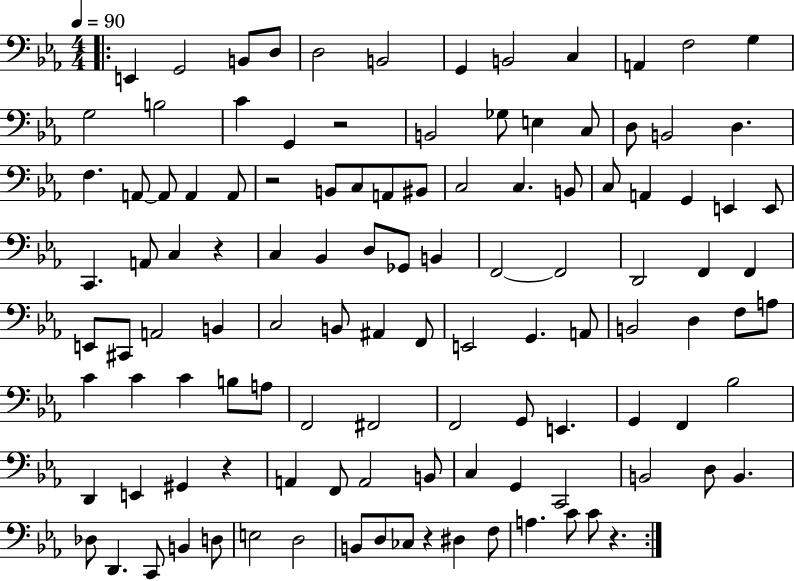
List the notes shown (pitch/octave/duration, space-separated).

E2/q G2/h B2/e D3/e D3/h B2/h G2/q B2/h C3/q A2/q F3/h G3/q G3/h B3/h C4/q G2/q R/h B2/h Gb3/e E3/q C3/e D3/e B2/h D3/q. F3/q. A2/e A2/e A2/q A2/e R/h B2/e C3/e A2/e B#2/e C3/h C3/q. B2/e C3/e A2/q G2/q E2/q E2/e C2/q. A2/e C3/q R/q C3/q Bb2/q D3/e Gb2/e B2/q F2/h F2/h D2/h F2/q F2/q E2/e C#2/e A2/h B2/q C3/h B2/e A#2/q F2/e E2/h G2/q. A2/e B2/h D3/q F3/e A3/e C4/q C4/q C4/q B3/e A3/e F2/h F#2/h F2/h G2/e E2/q. G2/q F2/q Bb3/h D2/q E2/q G#2/q R/q A2/q F2/e A2/h B2/e C3/q G2/q C2/h B2/h D3/e B2/q. Db3/e D2/q. C2/e B2/q D3/e E3/h D3/h B2/e D3/e Cb3/e R/q D#3/q F3/e A3/q. C4/e C4/e R/q.